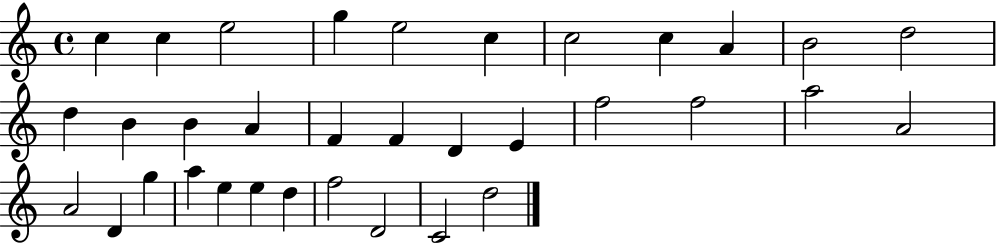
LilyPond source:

{
  \clef treble
  \time 4/4
  \defaultTimeSignature
  \key c \major
  c''4 c''4 e''2 | g''4 e''2 c''4 | c''2 c''4 a'4 | b'2 d''2 | \break d''4 b'4 b'4 a'4 | f'4 f'4 d'4 e'4 | f''2 f''2 | a''2 a'2 | \break a'2 d'4 g''4 | a''4 e''4 e''4 d''4 | f''2 d'2 | c'2 d''2 | \break \bar "|."
}